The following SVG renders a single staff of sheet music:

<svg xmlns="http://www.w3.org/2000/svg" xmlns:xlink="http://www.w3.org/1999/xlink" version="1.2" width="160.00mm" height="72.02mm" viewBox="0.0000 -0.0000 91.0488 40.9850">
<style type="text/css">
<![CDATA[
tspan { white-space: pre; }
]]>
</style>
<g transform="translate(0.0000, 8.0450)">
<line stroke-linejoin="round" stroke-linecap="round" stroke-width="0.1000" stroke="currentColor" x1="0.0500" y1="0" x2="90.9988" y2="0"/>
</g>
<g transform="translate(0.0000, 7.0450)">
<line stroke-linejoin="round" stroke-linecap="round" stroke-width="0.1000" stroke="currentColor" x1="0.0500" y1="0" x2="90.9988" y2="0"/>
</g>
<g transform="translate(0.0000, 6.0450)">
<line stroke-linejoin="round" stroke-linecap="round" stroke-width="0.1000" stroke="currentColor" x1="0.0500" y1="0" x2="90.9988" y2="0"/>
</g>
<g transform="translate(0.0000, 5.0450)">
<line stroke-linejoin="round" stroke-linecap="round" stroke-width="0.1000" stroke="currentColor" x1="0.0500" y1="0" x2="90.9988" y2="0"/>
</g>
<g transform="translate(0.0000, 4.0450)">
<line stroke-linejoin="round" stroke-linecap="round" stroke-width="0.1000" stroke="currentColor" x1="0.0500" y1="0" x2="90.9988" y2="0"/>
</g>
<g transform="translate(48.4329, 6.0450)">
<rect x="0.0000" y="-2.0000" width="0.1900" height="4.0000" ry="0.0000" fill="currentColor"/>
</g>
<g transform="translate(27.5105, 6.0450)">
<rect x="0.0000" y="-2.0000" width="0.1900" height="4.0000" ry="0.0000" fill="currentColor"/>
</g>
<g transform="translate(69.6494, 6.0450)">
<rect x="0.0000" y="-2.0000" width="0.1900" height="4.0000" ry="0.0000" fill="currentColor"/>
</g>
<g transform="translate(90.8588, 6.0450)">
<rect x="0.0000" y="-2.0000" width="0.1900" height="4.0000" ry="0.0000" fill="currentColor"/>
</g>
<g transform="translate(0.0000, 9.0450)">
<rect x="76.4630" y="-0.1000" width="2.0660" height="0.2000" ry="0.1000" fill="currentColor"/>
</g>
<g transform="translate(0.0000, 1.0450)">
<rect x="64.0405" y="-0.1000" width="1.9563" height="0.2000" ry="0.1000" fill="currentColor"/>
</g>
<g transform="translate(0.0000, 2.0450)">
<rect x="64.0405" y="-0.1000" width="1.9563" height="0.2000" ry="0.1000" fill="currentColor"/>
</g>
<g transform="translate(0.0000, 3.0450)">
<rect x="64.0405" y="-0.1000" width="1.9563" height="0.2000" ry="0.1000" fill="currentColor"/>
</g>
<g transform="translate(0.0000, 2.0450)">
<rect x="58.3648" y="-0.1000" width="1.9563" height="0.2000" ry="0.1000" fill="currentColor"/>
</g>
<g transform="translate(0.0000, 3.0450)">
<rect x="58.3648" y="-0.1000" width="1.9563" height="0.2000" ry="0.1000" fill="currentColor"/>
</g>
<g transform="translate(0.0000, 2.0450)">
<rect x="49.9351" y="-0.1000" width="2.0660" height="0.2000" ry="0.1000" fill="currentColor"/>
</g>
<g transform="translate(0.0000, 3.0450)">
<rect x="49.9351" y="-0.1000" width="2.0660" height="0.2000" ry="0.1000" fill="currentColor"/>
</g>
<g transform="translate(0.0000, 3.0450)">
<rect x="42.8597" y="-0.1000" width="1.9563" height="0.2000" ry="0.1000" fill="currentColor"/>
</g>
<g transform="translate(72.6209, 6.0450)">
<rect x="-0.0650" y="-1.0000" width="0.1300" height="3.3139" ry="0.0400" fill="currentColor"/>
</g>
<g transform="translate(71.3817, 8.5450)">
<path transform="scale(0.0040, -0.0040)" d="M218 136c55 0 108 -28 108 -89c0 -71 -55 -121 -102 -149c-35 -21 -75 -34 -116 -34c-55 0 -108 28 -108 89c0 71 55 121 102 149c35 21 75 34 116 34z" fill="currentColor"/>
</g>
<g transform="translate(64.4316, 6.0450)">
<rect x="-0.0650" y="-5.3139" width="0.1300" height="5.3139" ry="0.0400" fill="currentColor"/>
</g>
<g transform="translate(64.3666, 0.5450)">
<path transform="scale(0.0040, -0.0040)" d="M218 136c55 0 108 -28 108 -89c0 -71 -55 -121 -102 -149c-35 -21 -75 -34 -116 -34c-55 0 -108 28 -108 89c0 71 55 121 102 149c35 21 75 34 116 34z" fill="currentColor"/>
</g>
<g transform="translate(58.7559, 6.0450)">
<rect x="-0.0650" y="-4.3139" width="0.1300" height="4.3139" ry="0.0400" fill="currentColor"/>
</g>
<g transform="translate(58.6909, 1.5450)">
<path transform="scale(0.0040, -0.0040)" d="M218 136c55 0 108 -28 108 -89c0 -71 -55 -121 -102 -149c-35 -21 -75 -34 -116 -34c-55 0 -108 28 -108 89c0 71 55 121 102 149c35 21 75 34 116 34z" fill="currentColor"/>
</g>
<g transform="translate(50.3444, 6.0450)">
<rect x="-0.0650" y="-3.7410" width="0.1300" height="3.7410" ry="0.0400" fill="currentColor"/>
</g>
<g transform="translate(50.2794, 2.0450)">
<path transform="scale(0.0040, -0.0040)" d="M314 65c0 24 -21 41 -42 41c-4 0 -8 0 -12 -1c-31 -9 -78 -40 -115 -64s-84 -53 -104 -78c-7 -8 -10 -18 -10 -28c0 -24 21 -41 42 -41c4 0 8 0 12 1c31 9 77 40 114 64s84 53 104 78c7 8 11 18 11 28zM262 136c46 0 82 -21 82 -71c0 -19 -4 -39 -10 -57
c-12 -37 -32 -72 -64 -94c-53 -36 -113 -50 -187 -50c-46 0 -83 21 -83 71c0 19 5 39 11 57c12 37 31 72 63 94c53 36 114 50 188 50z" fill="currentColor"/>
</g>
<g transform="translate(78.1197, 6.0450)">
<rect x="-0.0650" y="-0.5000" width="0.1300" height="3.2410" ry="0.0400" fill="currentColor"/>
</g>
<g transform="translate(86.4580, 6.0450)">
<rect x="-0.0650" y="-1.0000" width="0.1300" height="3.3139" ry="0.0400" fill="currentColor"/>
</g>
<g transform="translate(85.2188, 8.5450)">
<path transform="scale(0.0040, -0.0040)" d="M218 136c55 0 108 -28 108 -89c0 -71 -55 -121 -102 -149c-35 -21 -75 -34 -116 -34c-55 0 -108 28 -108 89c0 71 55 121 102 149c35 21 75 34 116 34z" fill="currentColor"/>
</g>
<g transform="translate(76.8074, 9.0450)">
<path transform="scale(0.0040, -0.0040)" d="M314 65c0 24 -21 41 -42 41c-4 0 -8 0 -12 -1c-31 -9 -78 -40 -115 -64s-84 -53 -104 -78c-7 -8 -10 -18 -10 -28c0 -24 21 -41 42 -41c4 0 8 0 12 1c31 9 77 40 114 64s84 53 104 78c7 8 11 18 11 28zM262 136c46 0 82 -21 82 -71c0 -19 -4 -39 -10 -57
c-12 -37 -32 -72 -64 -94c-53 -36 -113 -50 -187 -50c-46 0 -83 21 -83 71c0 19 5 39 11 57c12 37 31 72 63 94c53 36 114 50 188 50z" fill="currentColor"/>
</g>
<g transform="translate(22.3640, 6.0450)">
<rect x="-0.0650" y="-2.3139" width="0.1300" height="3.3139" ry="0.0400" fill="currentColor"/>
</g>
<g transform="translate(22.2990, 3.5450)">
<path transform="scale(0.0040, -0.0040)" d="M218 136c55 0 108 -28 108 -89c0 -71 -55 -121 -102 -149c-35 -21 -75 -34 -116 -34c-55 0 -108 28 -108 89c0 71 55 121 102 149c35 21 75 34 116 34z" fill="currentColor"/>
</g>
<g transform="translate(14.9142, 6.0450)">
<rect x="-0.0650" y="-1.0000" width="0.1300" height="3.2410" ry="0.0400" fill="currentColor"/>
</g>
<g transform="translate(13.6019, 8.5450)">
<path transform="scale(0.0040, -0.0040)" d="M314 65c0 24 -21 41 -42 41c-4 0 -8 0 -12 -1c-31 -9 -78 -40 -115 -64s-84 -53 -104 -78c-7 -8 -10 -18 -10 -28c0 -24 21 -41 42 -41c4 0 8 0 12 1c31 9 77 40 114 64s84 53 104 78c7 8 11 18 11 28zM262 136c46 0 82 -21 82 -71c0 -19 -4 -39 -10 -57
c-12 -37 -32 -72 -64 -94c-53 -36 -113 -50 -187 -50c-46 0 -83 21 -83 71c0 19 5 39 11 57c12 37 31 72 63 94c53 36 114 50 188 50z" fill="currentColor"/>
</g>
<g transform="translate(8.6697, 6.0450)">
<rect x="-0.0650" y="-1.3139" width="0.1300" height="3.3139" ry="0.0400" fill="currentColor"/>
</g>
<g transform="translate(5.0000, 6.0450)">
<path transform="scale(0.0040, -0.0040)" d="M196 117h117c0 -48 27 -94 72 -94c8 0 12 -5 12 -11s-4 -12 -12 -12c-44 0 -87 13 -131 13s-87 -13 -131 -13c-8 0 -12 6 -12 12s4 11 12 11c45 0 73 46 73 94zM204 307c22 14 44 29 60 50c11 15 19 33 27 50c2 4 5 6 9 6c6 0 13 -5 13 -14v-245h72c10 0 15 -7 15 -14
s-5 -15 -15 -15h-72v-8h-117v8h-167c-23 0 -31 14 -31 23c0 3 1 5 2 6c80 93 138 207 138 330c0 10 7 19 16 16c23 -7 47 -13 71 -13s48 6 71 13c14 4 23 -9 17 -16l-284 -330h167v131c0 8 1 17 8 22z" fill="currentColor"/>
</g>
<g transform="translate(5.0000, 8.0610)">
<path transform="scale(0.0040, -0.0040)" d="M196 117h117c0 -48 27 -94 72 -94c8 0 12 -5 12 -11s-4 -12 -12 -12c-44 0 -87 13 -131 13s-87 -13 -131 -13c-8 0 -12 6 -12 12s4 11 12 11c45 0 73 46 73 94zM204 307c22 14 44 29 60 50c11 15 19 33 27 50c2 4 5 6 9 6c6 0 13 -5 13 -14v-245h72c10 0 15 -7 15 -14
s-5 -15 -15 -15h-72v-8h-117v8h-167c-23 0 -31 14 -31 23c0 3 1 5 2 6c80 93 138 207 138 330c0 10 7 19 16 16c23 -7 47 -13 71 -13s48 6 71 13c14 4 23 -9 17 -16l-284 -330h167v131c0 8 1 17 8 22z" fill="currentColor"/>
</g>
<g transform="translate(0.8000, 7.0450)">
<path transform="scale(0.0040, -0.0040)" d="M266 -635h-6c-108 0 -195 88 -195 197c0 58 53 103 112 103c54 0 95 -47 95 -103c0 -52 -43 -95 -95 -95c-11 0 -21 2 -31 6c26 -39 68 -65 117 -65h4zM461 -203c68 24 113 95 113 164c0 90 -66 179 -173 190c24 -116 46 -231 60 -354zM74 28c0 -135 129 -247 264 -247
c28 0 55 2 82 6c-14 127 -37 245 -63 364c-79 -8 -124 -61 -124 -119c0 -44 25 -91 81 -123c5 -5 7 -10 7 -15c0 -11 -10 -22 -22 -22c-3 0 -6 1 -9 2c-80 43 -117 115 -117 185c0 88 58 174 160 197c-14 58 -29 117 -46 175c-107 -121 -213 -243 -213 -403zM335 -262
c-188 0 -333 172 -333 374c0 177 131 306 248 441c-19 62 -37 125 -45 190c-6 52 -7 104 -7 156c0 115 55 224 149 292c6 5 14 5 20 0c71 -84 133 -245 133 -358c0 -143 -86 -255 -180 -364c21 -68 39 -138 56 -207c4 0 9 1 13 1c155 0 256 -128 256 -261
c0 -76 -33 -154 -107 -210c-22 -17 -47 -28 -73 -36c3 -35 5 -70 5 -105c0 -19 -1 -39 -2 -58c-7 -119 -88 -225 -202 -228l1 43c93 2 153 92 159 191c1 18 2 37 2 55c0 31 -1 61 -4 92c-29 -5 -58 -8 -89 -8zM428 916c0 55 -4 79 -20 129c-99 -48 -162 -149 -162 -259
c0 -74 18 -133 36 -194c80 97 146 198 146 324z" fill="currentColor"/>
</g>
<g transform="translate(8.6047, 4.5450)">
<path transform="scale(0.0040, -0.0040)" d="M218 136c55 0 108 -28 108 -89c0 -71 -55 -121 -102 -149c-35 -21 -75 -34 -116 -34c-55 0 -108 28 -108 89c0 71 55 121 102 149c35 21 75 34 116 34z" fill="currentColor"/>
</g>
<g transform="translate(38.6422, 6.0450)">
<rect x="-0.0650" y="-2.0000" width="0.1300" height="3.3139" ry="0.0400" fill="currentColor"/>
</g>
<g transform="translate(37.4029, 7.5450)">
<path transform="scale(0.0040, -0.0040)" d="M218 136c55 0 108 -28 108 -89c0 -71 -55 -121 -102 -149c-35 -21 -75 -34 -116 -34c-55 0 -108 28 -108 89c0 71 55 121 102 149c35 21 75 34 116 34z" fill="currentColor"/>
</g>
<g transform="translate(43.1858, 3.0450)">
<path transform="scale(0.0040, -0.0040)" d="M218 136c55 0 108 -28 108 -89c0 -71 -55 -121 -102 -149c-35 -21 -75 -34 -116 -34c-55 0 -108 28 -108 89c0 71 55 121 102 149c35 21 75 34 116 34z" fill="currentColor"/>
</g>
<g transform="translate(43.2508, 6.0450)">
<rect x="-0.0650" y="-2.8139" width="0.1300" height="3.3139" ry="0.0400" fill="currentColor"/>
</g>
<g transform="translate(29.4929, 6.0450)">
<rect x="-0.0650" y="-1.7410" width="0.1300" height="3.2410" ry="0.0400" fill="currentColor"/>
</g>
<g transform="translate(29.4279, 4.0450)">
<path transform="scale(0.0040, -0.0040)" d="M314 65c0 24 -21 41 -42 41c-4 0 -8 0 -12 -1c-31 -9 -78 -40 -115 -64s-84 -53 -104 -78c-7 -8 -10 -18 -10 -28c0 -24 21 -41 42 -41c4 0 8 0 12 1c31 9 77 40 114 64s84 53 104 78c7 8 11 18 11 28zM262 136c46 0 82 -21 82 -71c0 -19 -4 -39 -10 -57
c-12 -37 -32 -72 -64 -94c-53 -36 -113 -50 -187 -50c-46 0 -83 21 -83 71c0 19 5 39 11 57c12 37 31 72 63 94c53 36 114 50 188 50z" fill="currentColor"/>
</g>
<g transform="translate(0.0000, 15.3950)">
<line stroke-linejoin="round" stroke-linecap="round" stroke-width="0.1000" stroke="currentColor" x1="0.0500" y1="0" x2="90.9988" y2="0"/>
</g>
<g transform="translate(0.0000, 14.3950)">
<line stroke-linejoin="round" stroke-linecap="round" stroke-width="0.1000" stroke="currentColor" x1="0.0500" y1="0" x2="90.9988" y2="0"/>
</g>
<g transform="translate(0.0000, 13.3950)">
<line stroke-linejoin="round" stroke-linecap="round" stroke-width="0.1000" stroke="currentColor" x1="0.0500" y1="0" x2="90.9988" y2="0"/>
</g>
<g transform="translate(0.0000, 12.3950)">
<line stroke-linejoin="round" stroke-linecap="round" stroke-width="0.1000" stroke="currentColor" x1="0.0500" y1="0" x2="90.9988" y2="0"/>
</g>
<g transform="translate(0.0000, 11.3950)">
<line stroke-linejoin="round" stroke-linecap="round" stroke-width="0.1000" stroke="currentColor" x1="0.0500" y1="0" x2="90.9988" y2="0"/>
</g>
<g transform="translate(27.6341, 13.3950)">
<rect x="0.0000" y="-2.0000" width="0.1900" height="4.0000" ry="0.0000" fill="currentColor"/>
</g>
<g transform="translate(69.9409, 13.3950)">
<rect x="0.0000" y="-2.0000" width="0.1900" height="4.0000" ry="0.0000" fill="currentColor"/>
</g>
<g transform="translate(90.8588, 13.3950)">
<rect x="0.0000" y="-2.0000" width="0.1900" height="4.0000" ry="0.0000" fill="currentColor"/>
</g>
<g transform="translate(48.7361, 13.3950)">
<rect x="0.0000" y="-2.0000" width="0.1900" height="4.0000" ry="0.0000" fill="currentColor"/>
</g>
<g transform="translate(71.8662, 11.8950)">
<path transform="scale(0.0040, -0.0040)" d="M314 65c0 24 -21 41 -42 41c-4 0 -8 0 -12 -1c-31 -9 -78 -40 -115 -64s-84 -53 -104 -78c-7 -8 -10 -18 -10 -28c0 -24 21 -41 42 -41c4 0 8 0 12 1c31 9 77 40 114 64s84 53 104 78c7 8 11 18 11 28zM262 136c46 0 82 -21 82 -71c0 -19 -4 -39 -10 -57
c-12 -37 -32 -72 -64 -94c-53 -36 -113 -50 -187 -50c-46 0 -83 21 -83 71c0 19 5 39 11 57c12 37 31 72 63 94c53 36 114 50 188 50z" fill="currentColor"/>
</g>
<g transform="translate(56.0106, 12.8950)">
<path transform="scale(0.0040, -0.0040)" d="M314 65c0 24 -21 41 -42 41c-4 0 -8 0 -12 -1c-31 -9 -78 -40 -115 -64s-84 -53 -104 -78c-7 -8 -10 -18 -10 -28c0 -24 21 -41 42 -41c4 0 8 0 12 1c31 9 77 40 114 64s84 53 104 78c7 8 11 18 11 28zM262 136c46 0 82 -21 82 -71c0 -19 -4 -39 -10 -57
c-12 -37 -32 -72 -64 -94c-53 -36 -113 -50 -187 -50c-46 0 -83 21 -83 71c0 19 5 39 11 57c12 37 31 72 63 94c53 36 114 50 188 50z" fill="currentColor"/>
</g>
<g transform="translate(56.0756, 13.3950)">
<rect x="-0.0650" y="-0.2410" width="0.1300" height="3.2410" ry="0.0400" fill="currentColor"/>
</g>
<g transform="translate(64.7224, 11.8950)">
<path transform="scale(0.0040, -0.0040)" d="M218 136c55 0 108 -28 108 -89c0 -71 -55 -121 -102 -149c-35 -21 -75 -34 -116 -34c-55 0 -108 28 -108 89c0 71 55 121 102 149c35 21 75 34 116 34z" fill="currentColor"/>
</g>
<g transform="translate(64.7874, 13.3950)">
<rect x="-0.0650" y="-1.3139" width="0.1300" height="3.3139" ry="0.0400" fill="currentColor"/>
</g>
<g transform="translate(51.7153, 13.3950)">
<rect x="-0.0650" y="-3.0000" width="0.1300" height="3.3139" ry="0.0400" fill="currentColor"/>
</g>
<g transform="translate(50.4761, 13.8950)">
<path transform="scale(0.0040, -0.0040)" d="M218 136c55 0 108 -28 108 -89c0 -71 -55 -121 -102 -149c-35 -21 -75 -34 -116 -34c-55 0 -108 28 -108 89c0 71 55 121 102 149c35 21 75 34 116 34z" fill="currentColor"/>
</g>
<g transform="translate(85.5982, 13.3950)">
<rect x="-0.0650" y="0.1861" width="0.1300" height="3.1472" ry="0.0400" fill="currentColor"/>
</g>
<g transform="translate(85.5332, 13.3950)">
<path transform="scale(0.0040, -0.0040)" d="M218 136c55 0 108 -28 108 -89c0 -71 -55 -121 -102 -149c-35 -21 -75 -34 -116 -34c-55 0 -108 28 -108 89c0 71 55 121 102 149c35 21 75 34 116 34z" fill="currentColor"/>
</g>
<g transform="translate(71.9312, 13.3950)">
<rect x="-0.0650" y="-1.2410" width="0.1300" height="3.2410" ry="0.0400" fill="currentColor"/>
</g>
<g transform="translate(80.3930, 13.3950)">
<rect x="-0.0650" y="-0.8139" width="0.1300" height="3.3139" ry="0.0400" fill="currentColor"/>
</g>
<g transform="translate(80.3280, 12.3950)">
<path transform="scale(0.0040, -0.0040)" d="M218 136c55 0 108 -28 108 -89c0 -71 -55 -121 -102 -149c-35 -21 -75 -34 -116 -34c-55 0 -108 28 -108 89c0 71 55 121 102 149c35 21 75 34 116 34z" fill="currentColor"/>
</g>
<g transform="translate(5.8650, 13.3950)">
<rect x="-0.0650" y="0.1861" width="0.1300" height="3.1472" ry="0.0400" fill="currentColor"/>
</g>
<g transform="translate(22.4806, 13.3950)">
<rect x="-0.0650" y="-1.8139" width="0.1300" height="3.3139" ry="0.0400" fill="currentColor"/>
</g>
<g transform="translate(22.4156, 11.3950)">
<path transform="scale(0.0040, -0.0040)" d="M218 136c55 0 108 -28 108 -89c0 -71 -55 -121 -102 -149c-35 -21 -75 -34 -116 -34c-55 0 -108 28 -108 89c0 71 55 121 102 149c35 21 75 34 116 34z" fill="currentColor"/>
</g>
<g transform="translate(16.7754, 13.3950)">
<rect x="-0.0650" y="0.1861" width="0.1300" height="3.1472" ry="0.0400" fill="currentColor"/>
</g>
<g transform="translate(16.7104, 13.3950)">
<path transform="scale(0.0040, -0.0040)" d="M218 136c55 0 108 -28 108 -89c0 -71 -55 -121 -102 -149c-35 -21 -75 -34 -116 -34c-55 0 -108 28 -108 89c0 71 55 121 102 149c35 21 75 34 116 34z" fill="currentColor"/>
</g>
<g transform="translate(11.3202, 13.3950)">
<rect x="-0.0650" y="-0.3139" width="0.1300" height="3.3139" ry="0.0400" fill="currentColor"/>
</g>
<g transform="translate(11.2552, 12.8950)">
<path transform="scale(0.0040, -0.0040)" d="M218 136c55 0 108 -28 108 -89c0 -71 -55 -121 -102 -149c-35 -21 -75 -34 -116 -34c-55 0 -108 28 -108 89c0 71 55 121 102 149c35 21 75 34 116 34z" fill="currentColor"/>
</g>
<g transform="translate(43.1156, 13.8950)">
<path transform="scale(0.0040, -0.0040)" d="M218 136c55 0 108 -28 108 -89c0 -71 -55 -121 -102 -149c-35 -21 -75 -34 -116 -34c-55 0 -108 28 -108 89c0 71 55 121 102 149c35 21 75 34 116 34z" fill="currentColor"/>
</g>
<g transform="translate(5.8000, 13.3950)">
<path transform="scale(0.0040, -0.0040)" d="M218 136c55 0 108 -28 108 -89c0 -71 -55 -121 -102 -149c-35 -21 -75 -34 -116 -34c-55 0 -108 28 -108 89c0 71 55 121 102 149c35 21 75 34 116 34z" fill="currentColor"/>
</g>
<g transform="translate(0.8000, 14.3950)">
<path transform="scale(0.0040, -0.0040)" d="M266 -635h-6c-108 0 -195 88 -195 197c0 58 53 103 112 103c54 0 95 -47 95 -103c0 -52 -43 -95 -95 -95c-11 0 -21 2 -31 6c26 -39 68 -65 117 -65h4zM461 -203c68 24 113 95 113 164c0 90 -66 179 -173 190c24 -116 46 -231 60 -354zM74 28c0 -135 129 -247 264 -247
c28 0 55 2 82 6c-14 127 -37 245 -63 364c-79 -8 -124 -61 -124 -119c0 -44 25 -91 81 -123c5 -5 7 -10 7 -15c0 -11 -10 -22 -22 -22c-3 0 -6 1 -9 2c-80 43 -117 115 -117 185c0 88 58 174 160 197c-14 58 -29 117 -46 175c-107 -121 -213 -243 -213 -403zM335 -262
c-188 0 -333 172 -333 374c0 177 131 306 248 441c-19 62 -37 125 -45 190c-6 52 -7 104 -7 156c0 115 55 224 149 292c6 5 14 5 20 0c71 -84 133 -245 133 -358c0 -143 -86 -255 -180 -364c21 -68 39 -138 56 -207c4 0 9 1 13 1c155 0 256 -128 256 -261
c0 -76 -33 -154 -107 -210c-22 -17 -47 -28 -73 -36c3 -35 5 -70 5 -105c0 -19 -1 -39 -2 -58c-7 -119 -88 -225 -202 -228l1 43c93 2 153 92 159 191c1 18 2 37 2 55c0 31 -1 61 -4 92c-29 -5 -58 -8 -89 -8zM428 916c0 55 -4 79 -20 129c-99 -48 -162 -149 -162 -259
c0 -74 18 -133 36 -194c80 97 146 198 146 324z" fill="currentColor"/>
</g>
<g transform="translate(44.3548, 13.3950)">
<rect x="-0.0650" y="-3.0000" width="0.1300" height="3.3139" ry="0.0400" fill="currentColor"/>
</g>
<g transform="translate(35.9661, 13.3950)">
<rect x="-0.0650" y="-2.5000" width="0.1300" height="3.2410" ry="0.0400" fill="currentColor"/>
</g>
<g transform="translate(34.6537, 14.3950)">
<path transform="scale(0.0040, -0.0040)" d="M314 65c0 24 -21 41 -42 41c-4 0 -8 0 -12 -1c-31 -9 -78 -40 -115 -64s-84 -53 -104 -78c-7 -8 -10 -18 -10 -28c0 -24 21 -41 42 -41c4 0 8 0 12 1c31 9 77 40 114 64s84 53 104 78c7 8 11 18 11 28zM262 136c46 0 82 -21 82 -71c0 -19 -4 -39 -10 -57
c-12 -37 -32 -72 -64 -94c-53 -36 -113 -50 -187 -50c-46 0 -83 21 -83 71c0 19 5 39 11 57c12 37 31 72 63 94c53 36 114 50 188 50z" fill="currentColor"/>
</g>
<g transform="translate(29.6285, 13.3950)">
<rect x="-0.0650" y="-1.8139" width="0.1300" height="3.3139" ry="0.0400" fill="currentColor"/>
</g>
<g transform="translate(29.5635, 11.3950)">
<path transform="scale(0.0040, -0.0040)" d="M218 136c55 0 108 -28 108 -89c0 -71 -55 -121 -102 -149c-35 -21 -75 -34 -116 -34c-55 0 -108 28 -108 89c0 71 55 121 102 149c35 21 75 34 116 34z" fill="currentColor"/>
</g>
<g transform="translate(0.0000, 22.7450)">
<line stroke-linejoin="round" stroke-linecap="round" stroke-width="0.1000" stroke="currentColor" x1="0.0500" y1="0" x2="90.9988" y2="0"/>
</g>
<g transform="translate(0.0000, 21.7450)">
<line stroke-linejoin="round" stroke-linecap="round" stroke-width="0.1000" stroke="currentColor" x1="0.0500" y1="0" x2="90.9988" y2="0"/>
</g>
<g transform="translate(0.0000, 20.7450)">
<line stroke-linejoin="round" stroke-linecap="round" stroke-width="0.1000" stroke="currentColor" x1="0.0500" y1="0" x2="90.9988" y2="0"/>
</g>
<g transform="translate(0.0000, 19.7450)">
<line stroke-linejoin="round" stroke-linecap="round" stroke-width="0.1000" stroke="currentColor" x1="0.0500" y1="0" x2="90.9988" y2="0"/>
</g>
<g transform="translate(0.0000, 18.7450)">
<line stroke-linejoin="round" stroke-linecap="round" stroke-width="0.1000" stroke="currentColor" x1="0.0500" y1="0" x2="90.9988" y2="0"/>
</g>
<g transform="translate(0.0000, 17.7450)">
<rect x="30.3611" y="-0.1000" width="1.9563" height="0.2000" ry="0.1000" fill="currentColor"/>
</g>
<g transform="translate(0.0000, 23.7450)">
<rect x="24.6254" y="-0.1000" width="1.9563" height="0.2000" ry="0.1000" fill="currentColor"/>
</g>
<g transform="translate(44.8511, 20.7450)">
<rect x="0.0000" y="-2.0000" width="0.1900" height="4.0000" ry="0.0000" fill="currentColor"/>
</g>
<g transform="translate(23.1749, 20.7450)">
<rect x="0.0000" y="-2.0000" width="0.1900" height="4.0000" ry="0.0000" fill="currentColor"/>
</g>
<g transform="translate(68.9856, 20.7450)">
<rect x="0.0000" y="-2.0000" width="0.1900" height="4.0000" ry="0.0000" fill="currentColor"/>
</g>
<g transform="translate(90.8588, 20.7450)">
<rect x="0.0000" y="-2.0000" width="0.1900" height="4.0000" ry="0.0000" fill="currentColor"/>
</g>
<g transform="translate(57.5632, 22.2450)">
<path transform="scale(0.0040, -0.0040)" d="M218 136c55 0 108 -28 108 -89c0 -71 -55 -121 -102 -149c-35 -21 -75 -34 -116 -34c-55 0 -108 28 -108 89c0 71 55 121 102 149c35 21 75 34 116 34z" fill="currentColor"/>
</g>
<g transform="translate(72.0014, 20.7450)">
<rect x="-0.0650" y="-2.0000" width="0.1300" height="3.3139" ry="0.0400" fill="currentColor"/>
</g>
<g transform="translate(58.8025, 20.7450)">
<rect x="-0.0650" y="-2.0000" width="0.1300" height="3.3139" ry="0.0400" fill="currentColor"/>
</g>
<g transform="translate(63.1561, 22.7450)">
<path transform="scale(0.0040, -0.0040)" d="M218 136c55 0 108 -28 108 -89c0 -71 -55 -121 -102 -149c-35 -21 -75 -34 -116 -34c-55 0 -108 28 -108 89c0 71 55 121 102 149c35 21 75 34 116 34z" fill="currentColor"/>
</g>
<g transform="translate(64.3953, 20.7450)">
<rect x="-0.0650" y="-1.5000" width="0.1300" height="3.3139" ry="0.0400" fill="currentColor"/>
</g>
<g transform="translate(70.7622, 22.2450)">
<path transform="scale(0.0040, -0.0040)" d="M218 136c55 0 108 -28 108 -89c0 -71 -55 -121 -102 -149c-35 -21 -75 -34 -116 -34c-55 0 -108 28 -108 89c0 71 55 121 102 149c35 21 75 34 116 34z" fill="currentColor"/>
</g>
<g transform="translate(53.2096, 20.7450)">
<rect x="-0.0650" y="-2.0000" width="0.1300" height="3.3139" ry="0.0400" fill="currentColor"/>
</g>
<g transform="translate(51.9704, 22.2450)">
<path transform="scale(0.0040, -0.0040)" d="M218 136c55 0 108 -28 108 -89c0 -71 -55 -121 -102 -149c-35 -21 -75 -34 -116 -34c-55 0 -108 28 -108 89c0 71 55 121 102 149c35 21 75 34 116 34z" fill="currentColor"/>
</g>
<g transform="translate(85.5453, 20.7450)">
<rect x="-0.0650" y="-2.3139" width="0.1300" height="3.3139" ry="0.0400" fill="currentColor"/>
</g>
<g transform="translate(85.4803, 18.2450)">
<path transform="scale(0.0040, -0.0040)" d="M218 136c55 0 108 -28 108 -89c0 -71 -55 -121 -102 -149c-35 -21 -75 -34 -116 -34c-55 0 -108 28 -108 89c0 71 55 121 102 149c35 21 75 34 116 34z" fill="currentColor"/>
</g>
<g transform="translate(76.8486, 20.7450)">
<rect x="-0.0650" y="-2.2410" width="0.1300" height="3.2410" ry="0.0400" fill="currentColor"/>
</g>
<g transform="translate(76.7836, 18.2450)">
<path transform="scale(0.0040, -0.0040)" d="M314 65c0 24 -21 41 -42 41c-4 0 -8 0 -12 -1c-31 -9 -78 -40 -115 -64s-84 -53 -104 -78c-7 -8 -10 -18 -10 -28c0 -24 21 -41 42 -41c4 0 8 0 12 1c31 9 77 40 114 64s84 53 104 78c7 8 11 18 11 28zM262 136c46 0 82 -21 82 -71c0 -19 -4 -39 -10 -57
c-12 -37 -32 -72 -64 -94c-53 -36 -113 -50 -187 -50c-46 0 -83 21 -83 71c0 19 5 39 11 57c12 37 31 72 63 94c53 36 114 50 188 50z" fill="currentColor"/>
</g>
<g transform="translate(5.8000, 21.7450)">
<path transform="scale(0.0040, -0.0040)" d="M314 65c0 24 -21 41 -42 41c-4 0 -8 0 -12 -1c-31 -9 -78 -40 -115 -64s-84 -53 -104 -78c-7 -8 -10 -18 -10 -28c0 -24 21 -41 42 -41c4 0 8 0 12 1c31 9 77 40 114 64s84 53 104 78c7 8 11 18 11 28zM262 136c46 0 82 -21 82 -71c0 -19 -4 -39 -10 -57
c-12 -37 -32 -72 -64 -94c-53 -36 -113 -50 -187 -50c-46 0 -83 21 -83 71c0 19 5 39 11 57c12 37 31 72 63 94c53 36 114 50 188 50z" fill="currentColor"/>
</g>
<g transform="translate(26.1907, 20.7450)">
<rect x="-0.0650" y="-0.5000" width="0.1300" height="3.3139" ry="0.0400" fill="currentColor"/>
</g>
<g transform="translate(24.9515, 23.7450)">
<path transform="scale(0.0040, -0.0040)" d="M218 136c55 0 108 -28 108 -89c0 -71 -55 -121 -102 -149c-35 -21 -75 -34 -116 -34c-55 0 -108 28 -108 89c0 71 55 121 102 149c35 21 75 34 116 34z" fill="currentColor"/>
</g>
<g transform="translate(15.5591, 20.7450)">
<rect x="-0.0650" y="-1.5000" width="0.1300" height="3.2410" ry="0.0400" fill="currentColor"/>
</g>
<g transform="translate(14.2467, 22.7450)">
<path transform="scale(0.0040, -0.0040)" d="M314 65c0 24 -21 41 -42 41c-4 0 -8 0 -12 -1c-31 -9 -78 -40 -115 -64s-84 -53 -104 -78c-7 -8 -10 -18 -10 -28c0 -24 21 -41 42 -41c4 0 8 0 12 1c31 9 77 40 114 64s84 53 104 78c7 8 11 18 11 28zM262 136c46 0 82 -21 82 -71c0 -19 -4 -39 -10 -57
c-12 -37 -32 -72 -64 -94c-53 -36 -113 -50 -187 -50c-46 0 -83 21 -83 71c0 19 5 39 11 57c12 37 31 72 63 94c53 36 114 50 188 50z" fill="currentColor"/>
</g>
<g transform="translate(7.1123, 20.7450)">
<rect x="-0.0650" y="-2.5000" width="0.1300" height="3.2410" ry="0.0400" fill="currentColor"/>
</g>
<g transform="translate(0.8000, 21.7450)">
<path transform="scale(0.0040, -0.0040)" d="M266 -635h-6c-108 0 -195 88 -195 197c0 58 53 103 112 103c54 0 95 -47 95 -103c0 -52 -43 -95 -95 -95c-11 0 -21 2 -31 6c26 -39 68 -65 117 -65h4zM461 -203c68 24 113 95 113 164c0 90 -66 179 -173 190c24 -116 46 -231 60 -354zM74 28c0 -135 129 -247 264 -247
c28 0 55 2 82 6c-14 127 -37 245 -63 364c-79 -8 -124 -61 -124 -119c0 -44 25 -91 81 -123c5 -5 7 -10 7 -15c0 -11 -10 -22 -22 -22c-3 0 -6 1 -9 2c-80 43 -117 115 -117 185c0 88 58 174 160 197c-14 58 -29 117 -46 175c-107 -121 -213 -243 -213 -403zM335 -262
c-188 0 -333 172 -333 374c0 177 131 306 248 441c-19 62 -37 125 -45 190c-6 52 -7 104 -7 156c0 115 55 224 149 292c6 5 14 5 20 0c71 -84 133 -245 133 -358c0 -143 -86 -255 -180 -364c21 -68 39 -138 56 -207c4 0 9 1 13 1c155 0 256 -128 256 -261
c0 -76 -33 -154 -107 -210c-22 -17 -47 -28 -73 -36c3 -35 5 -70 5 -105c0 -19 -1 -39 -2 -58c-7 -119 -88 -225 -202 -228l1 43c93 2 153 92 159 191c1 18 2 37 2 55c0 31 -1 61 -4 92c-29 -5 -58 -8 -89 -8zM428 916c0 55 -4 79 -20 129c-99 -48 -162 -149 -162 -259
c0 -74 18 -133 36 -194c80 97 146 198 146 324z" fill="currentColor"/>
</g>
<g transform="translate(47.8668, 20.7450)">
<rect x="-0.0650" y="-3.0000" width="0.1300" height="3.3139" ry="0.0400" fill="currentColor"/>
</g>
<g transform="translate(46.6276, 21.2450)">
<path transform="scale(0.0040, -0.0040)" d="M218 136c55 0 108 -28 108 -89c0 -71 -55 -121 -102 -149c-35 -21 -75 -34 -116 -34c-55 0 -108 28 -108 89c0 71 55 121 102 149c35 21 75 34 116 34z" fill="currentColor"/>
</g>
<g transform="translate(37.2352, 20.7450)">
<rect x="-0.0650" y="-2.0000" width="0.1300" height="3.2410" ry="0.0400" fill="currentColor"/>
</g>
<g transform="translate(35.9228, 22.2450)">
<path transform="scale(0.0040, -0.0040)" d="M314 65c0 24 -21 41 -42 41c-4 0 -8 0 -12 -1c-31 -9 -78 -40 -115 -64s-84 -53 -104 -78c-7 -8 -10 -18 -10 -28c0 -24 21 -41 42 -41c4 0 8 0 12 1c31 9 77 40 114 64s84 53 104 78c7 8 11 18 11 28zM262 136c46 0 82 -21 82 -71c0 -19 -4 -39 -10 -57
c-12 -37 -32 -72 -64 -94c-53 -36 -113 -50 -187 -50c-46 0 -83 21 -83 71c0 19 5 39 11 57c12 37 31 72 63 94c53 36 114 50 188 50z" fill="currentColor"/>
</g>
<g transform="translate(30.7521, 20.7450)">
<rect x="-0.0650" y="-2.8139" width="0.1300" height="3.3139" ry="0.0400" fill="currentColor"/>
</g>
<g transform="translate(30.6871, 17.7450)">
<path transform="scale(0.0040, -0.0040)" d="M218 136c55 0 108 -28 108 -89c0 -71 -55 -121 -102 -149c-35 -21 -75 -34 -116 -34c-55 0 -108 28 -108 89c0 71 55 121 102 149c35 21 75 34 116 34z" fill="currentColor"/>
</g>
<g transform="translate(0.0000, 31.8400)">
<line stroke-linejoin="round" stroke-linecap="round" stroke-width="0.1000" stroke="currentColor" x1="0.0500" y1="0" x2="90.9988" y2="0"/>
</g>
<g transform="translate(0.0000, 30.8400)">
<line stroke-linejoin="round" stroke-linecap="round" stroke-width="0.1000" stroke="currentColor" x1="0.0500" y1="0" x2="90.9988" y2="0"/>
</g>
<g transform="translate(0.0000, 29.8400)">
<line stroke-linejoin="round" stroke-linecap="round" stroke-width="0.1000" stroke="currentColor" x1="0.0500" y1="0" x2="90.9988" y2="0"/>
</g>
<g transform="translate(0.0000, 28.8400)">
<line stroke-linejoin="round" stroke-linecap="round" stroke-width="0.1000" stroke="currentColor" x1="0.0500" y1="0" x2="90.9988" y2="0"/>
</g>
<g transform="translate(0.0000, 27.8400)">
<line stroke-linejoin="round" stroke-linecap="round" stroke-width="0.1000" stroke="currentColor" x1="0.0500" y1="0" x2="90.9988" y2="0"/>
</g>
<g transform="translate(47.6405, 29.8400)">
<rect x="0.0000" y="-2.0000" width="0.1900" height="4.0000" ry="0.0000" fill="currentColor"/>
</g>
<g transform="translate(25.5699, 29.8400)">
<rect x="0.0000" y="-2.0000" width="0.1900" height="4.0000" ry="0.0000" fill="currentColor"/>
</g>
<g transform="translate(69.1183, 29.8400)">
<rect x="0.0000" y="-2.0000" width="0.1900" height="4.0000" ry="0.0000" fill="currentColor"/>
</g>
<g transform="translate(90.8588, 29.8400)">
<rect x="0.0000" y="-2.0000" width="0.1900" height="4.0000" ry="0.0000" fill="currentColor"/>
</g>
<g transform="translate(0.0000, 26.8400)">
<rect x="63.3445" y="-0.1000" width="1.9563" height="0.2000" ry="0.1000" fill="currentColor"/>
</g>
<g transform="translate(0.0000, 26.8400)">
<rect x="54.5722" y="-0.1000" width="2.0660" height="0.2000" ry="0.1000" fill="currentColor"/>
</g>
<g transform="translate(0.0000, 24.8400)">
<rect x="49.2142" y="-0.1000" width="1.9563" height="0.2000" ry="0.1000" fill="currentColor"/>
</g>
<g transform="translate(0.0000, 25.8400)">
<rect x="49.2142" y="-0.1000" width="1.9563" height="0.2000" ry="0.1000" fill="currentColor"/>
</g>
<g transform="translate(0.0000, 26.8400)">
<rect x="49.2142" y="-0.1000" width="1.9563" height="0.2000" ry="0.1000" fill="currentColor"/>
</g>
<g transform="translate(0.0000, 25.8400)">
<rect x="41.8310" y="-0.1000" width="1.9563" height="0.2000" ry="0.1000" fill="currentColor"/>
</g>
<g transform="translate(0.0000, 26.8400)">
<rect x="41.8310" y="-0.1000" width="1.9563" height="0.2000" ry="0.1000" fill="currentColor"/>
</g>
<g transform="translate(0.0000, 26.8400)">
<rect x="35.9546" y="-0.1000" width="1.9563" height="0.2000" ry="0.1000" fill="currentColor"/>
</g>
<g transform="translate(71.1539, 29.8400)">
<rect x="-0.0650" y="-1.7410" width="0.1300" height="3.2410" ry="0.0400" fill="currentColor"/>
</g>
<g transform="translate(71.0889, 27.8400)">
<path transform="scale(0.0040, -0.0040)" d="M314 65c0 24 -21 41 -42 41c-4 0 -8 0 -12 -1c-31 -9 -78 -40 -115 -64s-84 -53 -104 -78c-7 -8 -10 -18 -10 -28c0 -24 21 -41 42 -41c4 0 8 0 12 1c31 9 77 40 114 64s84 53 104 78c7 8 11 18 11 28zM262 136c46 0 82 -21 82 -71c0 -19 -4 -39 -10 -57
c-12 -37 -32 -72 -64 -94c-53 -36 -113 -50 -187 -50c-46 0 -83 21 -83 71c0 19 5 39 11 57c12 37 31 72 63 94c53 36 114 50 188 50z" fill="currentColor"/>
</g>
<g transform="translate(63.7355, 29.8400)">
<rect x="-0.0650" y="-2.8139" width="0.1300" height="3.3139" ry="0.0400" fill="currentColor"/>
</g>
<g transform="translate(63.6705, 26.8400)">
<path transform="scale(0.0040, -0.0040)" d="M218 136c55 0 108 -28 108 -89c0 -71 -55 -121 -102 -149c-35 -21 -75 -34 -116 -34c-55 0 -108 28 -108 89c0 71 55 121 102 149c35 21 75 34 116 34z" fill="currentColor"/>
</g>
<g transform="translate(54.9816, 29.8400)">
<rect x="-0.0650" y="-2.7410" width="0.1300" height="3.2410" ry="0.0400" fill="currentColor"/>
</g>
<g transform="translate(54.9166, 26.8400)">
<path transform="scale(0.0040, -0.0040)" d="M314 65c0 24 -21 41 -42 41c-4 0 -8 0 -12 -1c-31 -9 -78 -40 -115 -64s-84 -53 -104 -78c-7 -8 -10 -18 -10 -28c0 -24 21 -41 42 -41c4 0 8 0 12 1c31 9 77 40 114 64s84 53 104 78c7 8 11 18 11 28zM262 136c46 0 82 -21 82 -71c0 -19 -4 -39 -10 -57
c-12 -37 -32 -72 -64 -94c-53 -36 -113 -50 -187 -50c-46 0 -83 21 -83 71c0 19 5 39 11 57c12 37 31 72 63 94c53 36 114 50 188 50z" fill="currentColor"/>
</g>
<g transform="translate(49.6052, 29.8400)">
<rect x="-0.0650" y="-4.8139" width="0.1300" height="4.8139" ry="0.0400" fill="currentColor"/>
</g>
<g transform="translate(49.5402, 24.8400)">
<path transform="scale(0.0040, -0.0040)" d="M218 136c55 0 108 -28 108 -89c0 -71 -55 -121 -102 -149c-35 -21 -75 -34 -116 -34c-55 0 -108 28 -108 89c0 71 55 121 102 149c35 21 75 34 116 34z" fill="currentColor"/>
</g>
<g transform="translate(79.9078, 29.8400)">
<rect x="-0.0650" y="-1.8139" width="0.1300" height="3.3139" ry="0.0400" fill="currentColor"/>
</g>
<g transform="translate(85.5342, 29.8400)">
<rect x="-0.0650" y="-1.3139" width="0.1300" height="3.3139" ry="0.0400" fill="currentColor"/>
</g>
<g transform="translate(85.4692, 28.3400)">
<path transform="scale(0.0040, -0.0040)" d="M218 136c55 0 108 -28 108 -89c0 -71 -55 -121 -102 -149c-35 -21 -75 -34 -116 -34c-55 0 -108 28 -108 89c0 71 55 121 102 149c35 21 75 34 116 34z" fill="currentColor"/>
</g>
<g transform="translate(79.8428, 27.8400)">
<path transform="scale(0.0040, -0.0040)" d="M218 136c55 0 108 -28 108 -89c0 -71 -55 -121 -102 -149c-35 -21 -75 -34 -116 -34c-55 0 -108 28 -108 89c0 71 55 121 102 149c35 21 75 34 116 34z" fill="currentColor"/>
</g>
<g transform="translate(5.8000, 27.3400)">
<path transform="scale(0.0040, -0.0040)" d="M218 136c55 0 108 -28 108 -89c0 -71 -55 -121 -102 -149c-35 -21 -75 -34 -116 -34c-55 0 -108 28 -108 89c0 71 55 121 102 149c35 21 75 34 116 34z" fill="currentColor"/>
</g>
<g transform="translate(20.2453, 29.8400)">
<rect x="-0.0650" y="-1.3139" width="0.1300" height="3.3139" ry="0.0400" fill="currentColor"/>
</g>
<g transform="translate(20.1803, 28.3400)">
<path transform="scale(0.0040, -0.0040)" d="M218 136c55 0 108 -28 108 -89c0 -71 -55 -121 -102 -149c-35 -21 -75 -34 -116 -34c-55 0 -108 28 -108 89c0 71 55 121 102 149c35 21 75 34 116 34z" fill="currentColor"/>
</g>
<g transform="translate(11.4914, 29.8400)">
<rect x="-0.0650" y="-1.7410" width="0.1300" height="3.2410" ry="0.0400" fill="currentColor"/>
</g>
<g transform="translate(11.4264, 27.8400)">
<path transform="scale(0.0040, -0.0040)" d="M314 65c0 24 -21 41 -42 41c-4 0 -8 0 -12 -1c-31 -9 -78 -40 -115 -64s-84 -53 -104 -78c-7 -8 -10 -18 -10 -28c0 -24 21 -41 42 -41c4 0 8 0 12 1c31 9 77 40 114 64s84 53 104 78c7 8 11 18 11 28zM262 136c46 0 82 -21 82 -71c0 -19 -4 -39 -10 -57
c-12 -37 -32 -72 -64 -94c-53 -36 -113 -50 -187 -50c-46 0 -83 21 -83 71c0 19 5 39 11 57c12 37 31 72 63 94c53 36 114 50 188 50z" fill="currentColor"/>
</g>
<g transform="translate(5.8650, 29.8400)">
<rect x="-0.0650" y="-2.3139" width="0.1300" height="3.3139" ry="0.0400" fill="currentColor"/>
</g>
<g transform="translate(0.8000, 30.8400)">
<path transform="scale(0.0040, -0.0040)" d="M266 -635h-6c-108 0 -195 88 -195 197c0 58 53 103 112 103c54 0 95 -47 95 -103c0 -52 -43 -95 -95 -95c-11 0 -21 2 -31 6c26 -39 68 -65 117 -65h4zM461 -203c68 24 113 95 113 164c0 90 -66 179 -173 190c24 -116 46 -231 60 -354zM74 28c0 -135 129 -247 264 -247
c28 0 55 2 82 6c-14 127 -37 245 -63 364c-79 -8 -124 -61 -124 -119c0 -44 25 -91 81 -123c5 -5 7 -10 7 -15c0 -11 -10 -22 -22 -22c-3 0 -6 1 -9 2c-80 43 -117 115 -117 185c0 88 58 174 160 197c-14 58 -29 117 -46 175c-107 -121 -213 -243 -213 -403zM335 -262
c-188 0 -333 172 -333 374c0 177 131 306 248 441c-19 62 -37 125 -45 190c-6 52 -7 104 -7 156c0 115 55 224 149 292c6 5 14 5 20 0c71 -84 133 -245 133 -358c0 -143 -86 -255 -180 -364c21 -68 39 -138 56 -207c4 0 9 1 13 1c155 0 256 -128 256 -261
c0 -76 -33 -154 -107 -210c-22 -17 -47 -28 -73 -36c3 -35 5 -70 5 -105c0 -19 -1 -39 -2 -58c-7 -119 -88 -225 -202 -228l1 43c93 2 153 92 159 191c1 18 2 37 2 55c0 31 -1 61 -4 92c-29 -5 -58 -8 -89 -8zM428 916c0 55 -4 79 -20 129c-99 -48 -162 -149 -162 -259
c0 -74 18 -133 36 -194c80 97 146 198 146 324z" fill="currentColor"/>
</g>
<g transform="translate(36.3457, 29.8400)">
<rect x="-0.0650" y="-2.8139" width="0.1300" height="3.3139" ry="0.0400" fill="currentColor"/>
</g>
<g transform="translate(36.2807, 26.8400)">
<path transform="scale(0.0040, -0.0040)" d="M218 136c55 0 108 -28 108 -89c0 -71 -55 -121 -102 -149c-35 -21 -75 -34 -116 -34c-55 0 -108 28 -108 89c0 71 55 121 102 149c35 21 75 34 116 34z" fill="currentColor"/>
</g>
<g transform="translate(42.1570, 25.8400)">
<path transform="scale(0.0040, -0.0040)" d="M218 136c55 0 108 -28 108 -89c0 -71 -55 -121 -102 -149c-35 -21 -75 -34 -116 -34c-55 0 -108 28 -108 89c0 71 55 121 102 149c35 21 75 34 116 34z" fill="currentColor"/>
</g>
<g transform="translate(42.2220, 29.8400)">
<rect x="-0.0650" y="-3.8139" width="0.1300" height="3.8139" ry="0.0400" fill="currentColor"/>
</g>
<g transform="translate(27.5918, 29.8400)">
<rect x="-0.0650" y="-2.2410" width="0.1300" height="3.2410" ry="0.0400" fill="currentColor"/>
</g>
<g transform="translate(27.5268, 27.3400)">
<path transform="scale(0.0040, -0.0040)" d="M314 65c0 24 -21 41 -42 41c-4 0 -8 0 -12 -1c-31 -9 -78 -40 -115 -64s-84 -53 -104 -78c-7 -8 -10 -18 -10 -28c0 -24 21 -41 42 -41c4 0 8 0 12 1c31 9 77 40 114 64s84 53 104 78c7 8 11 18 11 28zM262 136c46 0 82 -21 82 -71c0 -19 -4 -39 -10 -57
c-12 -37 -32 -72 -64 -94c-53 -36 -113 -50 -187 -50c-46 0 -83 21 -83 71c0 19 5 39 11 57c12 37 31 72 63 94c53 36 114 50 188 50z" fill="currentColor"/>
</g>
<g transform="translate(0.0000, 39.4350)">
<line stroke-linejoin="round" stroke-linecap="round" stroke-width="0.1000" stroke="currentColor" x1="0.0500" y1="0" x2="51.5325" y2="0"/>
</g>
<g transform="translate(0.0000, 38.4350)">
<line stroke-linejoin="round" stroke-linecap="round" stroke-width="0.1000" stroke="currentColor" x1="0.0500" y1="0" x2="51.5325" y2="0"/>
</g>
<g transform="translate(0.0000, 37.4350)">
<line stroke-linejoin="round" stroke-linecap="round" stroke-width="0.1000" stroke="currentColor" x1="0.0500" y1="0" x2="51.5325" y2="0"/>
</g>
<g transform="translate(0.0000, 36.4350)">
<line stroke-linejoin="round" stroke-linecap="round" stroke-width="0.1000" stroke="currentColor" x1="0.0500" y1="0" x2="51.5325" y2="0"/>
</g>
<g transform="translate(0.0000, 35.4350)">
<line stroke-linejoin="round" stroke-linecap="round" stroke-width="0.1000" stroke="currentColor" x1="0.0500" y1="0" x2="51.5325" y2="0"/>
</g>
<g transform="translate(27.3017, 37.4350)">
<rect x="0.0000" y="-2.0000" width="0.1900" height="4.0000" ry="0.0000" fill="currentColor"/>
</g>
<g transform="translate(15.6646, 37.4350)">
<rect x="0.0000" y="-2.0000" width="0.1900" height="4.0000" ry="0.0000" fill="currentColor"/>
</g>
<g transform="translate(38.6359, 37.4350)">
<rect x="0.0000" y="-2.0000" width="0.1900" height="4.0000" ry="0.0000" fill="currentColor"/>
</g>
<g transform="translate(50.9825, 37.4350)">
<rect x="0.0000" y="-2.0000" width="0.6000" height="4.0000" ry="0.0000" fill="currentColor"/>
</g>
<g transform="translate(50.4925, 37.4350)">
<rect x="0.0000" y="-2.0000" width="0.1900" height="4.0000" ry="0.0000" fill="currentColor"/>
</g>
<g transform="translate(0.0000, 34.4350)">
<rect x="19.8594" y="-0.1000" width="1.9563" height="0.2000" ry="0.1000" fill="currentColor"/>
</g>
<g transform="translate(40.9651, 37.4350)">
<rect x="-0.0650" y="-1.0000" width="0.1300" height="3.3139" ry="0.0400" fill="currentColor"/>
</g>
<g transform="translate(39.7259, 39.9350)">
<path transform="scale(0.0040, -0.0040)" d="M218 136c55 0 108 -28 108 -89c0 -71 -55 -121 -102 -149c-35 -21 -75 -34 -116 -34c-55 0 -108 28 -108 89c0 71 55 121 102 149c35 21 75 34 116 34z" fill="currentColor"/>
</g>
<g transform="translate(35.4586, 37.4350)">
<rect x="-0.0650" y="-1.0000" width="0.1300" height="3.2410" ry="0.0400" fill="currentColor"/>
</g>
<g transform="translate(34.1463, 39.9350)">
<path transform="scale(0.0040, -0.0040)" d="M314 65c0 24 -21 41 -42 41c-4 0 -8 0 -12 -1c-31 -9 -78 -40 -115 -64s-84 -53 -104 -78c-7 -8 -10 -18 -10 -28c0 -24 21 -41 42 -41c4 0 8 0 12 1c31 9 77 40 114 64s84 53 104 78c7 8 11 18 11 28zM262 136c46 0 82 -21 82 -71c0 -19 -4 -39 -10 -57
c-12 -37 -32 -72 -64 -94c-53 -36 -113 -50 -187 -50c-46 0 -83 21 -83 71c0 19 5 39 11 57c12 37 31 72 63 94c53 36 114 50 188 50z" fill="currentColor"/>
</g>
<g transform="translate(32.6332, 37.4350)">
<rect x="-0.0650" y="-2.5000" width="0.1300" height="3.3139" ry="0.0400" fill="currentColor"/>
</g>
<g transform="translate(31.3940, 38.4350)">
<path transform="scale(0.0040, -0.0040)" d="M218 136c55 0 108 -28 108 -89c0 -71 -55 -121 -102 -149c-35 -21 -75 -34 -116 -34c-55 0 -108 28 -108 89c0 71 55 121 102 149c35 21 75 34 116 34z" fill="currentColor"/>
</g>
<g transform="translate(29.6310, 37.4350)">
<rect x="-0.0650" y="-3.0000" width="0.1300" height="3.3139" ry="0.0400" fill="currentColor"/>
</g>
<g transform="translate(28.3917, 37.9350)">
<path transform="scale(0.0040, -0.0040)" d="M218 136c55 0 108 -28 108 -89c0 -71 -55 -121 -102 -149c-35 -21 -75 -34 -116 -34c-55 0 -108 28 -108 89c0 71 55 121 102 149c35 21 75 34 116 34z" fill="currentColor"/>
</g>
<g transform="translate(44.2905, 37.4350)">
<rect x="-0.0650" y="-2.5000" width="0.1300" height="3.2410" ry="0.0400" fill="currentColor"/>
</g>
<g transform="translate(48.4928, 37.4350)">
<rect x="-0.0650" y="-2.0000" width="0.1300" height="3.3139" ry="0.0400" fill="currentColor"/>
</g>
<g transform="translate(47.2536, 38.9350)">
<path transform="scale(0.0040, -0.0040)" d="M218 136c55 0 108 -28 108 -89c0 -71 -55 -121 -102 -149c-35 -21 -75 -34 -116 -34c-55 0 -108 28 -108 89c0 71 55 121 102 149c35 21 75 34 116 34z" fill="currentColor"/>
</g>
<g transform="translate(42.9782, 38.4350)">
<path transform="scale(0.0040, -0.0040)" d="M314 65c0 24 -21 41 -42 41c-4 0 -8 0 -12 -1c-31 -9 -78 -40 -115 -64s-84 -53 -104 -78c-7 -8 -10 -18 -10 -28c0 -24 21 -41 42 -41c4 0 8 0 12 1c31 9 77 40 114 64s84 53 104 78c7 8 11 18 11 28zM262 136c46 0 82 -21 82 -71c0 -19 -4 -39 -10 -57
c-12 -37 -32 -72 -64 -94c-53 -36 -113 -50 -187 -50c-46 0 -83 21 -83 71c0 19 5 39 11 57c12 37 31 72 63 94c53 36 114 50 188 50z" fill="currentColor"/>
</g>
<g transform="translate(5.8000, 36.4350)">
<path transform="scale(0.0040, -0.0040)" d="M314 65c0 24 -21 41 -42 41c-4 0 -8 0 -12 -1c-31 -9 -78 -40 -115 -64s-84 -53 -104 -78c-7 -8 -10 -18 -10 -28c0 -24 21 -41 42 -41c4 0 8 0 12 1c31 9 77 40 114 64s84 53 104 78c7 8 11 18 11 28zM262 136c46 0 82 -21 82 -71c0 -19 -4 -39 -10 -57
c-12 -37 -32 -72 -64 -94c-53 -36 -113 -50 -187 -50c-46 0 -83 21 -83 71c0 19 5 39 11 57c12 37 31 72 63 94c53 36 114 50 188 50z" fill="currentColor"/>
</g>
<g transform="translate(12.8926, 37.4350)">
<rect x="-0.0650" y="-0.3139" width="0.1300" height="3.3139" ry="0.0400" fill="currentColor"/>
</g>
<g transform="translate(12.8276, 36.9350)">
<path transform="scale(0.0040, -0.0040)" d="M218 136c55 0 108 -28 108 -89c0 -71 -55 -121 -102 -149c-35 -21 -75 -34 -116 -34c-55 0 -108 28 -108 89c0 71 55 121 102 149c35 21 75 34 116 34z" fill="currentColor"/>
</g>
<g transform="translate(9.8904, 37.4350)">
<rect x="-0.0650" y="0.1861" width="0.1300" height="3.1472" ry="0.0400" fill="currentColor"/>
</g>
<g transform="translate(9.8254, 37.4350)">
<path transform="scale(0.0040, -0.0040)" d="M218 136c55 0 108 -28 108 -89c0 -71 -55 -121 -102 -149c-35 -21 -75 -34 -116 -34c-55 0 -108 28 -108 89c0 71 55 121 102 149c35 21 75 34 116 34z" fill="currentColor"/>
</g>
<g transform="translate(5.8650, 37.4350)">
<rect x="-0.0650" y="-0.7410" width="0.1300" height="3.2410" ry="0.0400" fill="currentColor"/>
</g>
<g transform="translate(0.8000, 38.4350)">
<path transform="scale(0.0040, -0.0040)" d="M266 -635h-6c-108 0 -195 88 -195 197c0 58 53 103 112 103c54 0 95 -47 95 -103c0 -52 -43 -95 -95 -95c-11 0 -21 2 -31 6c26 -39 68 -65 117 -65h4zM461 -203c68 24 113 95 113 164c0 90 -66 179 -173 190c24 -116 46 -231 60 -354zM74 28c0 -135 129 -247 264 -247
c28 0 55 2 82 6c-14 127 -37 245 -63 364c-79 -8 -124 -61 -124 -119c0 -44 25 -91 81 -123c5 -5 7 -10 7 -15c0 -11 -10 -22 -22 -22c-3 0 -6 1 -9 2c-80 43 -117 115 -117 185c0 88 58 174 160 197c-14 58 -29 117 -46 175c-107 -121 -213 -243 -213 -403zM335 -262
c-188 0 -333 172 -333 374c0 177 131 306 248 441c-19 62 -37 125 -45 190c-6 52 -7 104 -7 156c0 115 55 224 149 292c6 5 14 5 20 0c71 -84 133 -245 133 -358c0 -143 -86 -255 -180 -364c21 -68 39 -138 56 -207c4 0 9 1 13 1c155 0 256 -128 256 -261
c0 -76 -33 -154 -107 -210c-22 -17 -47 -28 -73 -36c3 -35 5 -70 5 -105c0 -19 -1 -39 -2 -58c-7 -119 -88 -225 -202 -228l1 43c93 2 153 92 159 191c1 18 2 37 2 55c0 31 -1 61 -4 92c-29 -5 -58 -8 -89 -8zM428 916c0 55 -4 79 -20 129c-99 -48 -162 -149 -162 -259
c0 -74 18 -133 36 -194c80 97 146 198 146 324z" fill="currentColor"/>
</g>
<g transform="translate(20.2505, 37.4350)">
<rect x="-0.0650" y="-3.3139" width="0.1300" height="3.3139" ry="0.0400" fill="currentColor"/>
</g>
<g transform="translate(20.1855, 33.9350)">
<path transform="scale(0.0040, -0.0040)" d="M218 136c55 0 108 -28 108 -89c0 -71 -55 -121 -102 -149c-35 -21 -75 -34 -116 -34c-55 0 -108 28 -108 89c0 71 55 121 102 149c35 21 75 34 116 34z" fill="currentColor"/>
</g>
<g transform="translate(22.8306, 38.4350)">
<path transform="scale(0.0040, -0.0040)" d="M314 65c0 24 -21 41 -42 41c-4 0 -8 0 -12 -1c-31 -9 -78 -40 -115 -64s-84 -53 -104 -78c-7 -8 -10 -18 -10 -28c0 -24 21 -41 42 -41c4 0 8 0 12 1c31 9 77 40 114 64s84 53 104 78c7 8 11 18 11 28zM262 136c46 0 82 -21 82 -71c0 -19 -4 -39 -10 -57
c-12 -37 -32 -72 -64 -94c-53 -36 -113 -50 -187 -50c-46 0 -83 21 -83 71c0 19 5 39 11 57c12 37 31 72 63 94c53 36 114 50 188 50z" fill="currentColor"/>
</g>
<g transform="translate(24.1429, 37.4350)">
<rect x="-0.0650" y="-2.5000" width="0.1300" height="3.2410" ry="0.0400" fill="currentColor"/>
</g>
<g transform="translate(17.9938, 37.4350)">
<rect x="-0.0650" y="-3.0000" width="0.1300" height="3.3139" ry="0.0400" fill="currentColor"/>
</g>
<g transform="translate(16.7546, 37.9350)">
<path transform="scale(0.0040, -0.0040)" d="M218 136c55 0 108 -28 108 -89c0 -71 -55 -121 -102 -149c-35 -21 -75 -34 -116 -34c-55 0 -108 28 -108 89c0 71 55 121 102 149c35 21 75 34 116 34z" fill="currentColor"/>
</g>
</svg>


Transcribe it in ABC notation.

X:1
T:
M:4/4
L:1/8
K:C
e2 D4 g2 | f4 F2 a2 | c'4 d'2 f'2 | D2 C4 D2 |
B2 c2 B2 f2 | f2 G4 A2 | A2 c4 e2 | e4 d2 B2 |
G4 E4 | C2 a2 F4 | A2 F2 F2 E2 | F2 g4 g2 |
g2 f4 e2 | g4 a2 c'2 | e'2 a4 a2 | f4 f2 e2 |
d4 B2 c2 | A2 b2 G4 | A2 G2 D4 | D2 G4 F2 |]